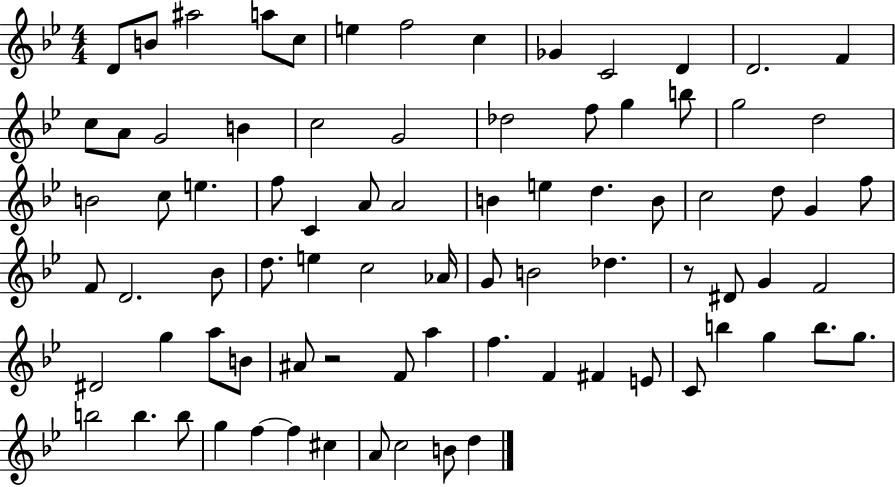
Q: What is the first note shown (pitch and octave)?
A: D4